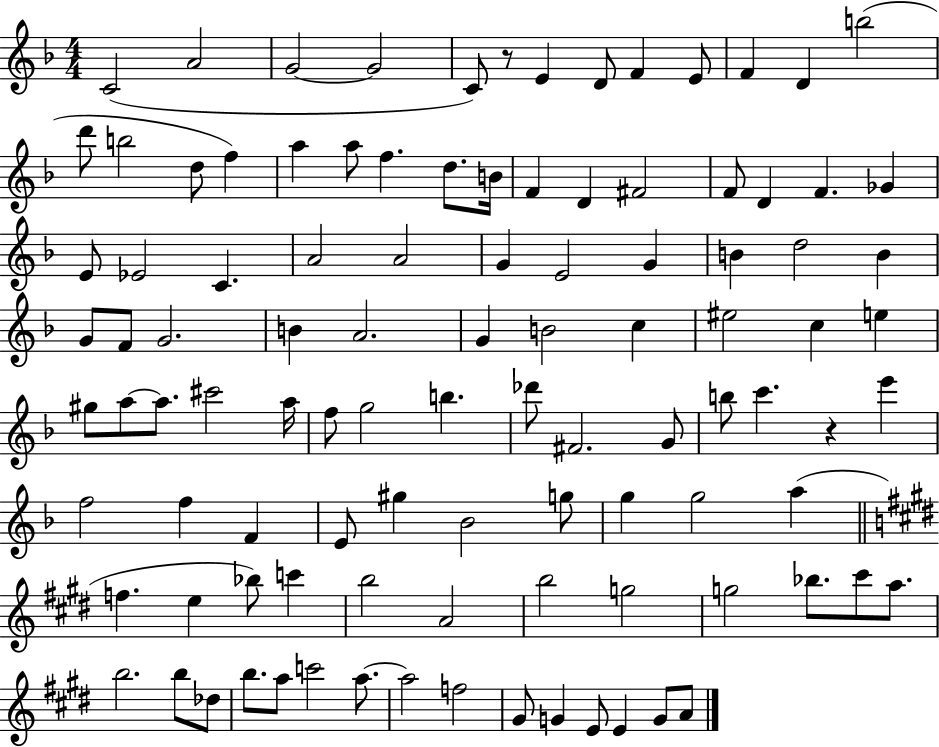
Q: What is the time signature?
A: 4/4